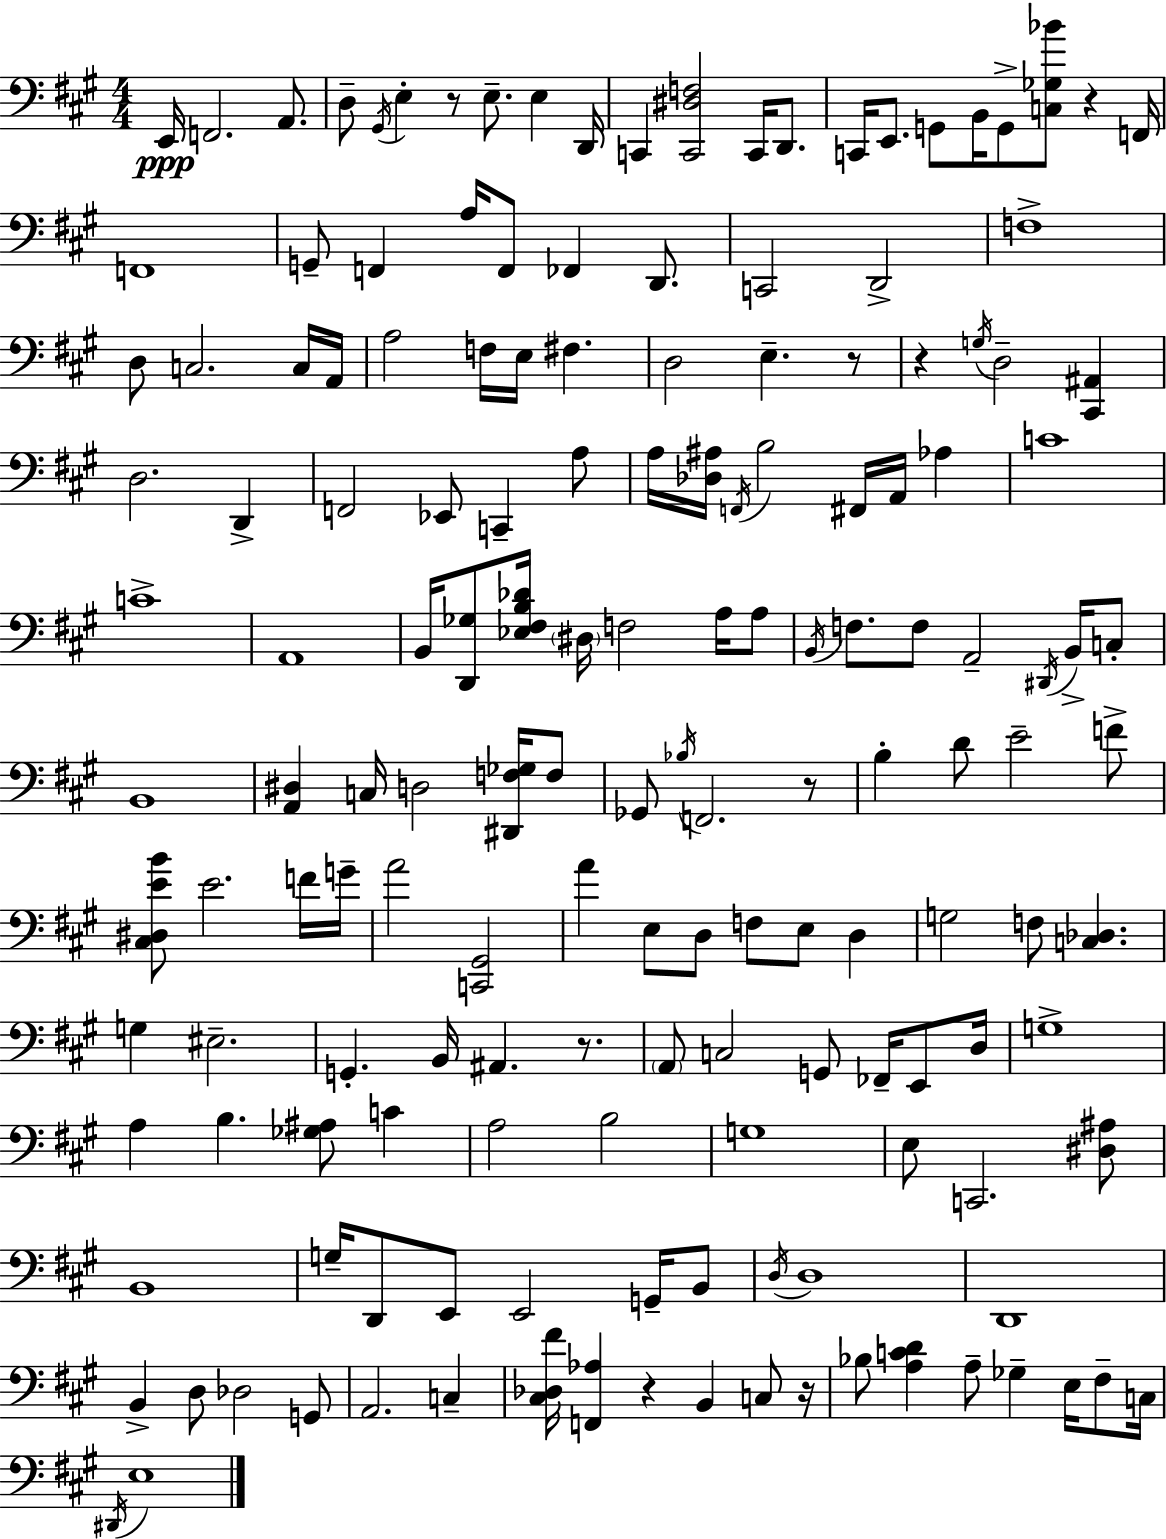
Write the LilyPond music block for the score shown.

{
  \clef bass
  \numericTimeSignature
  \time 4/4
  \key a \major
  e,16\ppp f,2. a,8. | d8-- \acciaccatura { gis,16 } e4-. r8 e8.-- e4 d,16 | c,4 <c, dis f>2 c,16 d,8. | c,16 e,8. g,8 b,16 g,8-> <c ges bes'>8 r4 f,16 | \break f,1 | g,8-- f,4 a16 f,8 fes,4 d,8. | c,2 d,2-> | f1-> | \break d8 c2. c16 a,16 | a2 f16 e16 fis4. | d2 e4.-- r8 | r4 \acciaccatura { g16 } d2-- <cis, ais,>4 | \break d2. d,4-> | f,2 ees,8 c,4-- a8 | a16 <des ais>16 \acciaccatura { f,16 } b2 fis,16 a,16 aes4 | c'1 | \break c'1-> | a,1 | b,16 <d, ges>8 <ees fis b des'>16 \parenthesize dis16 f2 a16 a8 | \acciaccatura { b,16 } f8. f8 a,2-- \acciaccatura { dis,16 } b,16-> c8-. | \break b,1 | <a, dis>4 c16 d2 <dis, f ges>16 f8 | ges,8 \acciaccatura { bes16 } f,2. r8 | b4-. d'8 e'2-- f'8-> | \break <cis dis e' b'>8 e'2. f'16 g'16-- | a'2 <c, gis,>2 | a'4 e8 d8 f8 e8 d4 | g2 f8 <c des>4. | \break g4 eis2.-- | g,4.-. b,16 ais,4. r8. | \parenthesize a,8 c2 g,8 fes,16-- e,8 d16 | g1-> | \break a4 b4. <ges ais>8 c'4 | a2 b2 | g1 | e8 c,2. <dis ais>8 | \break b,1 | g16-- d,8 e,8 e,2 g,16-- b,8 | \acciaccatura { d16 } d1 | d,1 | \break b,4-> d8 des2 g,8 | a,2. c4-- | <cis des fis'>16 <f, aes>4 r4 b,4 c8 r16 | bes8 <a c' d'>4 a8-- ges4-- e16 fis8-- c16 | \break \acciaccatura { dis,16 } e1 | \bar "|."
}